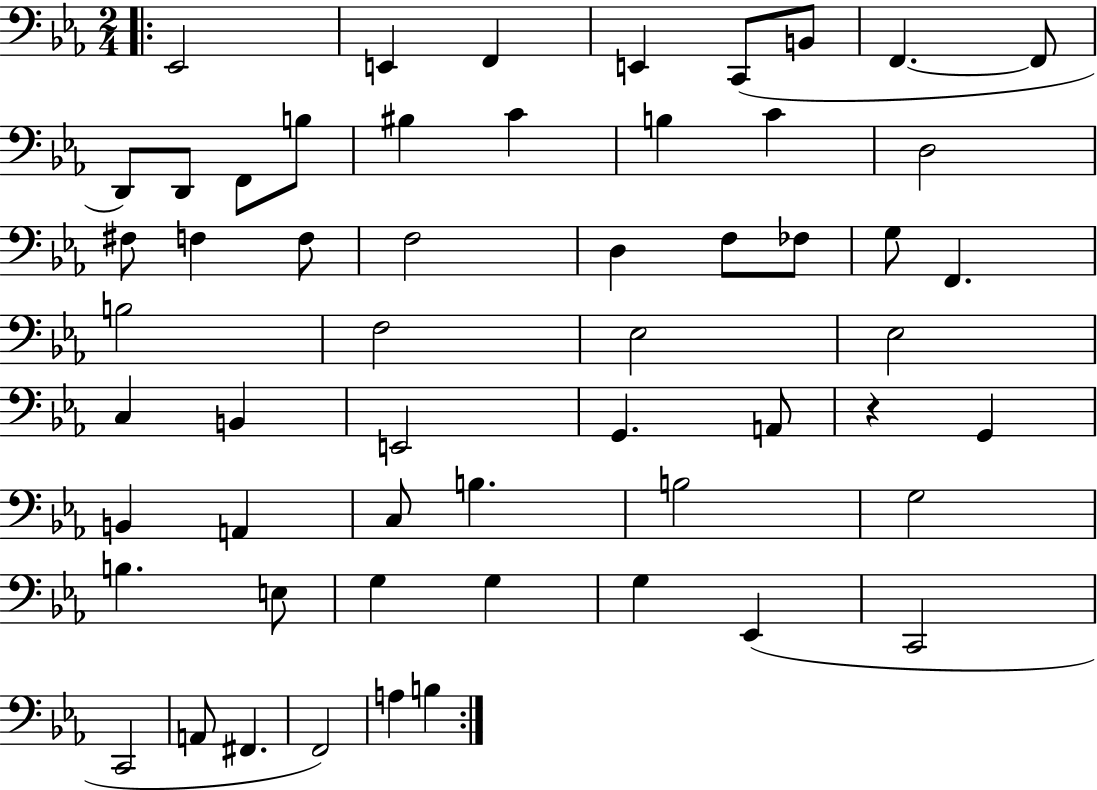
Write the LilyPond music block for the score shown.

{
  \clef bass
  \numericTimeSignature
  \time 2/4
  \key ees \major
  \repeat volta 2 { \bar ".|:" ees,2 | e,4 f,4 | e,4 c,8( b,8 | f,4.~ f,8 | \break d,8) d,8 f,8 b8 | bis4 c'4 | b4 c'4 | d2 | \break fis8 f4 f8 | f2 | d4 f8 fes8 | g8 f,4. | \break b2 | f2 | ees2 | ees2 | \break c4 b,4 | e,2 | g,4. a,8 | r4 g,4 | \break b,4 a,4 | c8 b4. | b2 | g2 | \break b4. e8 | g4 g4 | g4 ees,4( | c,2 | \break c,2 | a,8 fis,4. | f,2) | a4 b4 | \break }
}